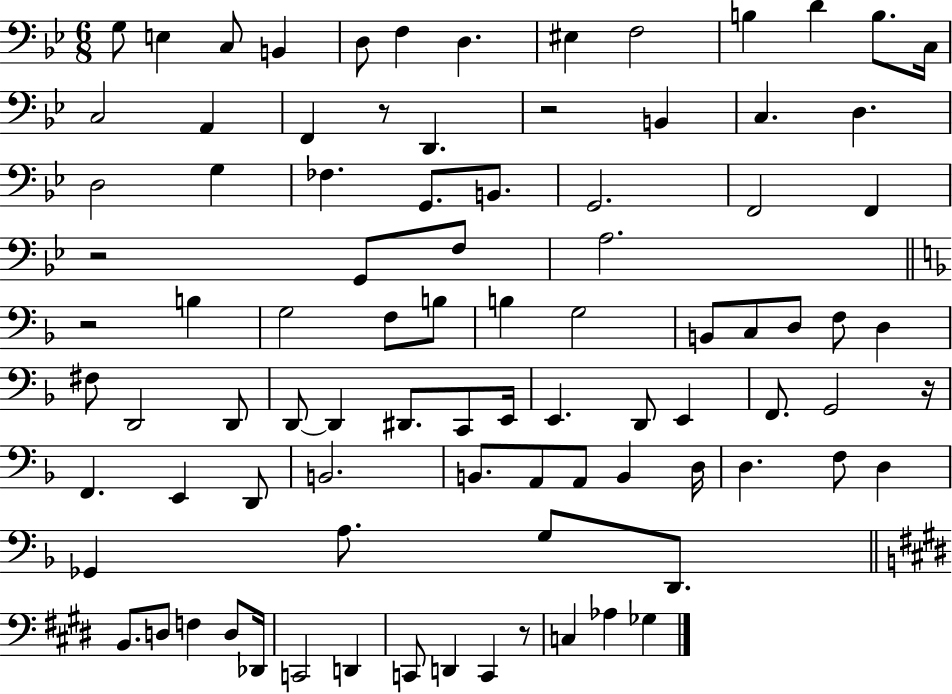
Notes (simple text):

G3/e E3/q C3/e B2/q D3/e F3/q D3/q. E#3/q F3/h B3/q D4/q B3/e. C3/s C3/h A2/q F2/q R/e D2/q. R/h B2/q C3/q. D3/q. D3/h G3/q Fb3/q. G2/e. B2/e. G2/h. F2/h F2/q R/h G2/e F3/e A3/h. R/h B3/q G3/h F3/e B3/e B3/q G3/h B2/e C3/e D3/e F3/e D3/q F#3/e D2/h D2/e D2/e D2/q D#2/e. C2/e E2/s E2/q. D2/e E2/q F2/e. G2/h R/s F2/q. E2/q D2/e B2/h. B2/e. A2/e A2/e B2/q D3/s D3/q. F3/e D3/q Gb2/q A3/e. G3/e D2/e. B2/e. D3/e F3/q D3/e Db2/s C2/h D2/q C2/e D2/q C2/q R/e C3/q Ab3/q Gb3/q